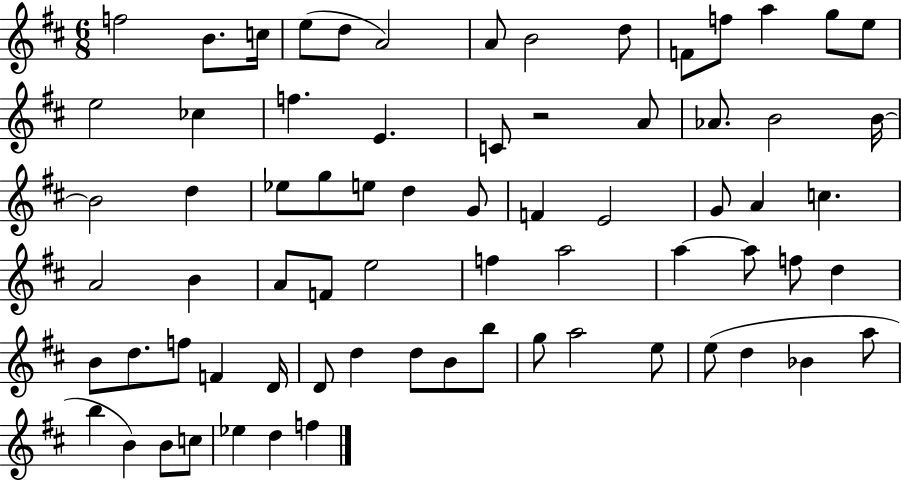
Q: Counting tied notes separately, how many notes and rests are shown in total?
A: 71